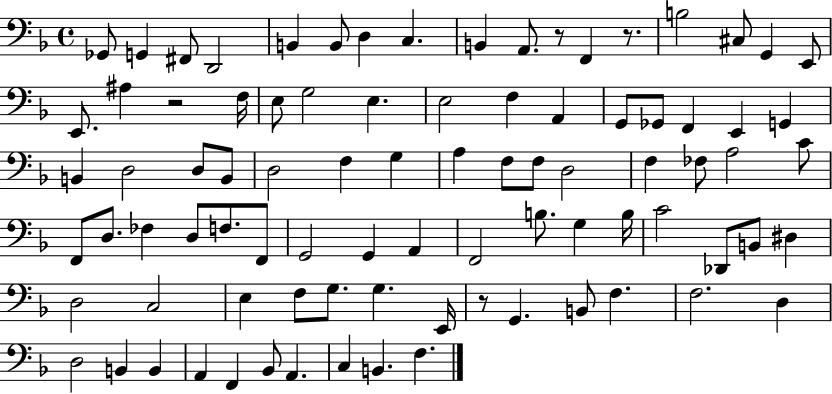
Gb2/e G2/q F#2/e D2/h B2/q B2/e D3/q C3/q. B2/q A2/e. R/e F2/q R/e. B3/h C#3/e G2/q E2/e E2/e. A#3/q R/h F3/s E3/e G3/h E3/q. E3/h F3/q A2/q G2/e Gb2/e F2/q E2/q G2/q B2/q D3/h D3/e B2/e D3/h F3/q G3/q A3/q F3/e F3/e D3/h F3/q Fb3/e A3/h C4/e F2/e D3/e. Fb3/q D3/e F3/e. F2/e G2/h G2/q A2/q F2/h B3/e. G3/q B3/s C4/h Db2/e B2/e D#3/q D3/h C3/h E3/q F3/e G3/e. G3/q. E2/s R/e G2/q. B2/e F3/q. F3/h. D3/q D3/h B2/q B2/q A2/q F2/q Bb2/e A2/q. C3/q B2/q. F3/q.